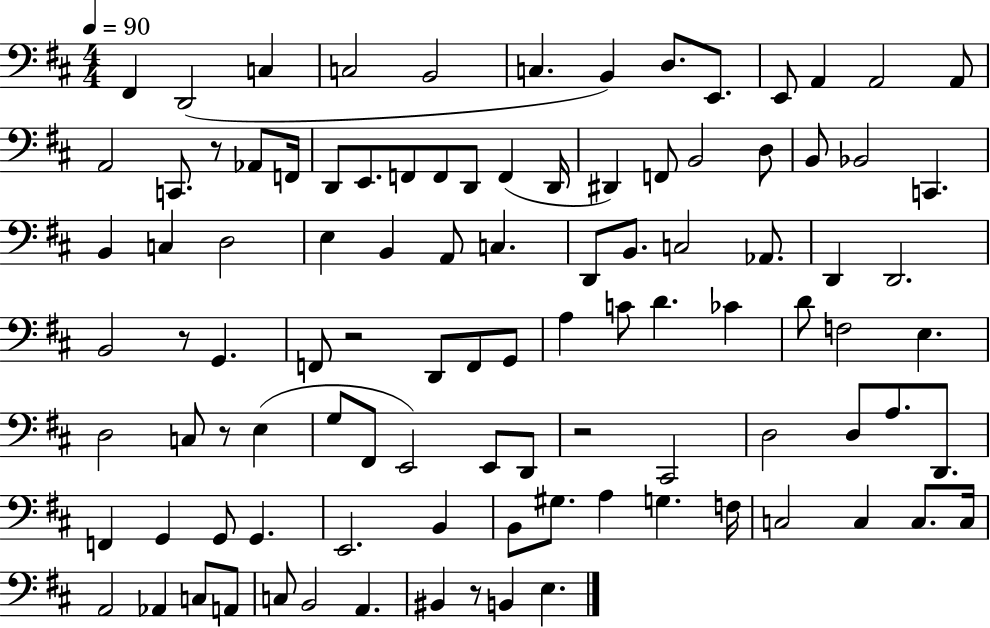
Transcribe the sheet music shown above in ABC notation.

X:1
T:
M:4/4
L:1/8
Q:1/4=90
K:D clef=bass
F,,2 (D,,4 =C,2 | =C,4 B,,4 | =C,3 B,,2) D,3/2 E,,3/2 | E,, A,,2 A,,4 A,, |
A,,4 =C,,3/2 z _A,, =F,,/2 | D,, E,,3/2 =F,, =F,, D,, (=F,,2 D,,/2 | ^D,,2) =F,, B,,4 =D, | B,, _B,,4 =C,,3 |
B,,2 =C,2 D,4 | E,2 B,,2 A,, =C,3 | D,, B,,3/2 =C,4 _A,,3/2 | D,,2 D,,6 |
B,,4 z G,,3 | =F,, z4 D,, =F,, G,, | A,2 =C D3 _C2 | D =F,4 E,3 |
D,4 =C, z (E,2 | G, F,, E,,4) E,, D,, | z4 C,,4 | D,4 D, A,3/2 D,,3/2 |
=F,,2 G,,2 G,, G,,3 | E,,6 B,,2 | B,, ^G,3/2 A,2 =G,3 =F,/2 | =C,4 =C,2 =C,3/2 =C,/2 |
A,,4 _A,,2 =C, =A,, | =C, B,,4 A,,3 | ^B,,2 z =B,,2 E,3 |]